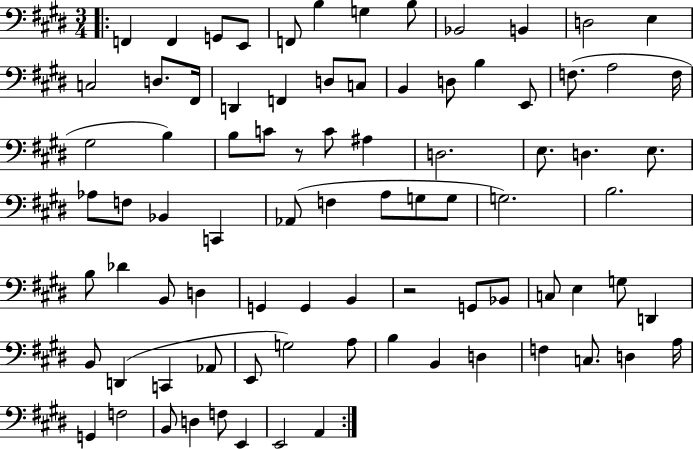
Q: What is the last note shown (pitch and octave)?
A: A2